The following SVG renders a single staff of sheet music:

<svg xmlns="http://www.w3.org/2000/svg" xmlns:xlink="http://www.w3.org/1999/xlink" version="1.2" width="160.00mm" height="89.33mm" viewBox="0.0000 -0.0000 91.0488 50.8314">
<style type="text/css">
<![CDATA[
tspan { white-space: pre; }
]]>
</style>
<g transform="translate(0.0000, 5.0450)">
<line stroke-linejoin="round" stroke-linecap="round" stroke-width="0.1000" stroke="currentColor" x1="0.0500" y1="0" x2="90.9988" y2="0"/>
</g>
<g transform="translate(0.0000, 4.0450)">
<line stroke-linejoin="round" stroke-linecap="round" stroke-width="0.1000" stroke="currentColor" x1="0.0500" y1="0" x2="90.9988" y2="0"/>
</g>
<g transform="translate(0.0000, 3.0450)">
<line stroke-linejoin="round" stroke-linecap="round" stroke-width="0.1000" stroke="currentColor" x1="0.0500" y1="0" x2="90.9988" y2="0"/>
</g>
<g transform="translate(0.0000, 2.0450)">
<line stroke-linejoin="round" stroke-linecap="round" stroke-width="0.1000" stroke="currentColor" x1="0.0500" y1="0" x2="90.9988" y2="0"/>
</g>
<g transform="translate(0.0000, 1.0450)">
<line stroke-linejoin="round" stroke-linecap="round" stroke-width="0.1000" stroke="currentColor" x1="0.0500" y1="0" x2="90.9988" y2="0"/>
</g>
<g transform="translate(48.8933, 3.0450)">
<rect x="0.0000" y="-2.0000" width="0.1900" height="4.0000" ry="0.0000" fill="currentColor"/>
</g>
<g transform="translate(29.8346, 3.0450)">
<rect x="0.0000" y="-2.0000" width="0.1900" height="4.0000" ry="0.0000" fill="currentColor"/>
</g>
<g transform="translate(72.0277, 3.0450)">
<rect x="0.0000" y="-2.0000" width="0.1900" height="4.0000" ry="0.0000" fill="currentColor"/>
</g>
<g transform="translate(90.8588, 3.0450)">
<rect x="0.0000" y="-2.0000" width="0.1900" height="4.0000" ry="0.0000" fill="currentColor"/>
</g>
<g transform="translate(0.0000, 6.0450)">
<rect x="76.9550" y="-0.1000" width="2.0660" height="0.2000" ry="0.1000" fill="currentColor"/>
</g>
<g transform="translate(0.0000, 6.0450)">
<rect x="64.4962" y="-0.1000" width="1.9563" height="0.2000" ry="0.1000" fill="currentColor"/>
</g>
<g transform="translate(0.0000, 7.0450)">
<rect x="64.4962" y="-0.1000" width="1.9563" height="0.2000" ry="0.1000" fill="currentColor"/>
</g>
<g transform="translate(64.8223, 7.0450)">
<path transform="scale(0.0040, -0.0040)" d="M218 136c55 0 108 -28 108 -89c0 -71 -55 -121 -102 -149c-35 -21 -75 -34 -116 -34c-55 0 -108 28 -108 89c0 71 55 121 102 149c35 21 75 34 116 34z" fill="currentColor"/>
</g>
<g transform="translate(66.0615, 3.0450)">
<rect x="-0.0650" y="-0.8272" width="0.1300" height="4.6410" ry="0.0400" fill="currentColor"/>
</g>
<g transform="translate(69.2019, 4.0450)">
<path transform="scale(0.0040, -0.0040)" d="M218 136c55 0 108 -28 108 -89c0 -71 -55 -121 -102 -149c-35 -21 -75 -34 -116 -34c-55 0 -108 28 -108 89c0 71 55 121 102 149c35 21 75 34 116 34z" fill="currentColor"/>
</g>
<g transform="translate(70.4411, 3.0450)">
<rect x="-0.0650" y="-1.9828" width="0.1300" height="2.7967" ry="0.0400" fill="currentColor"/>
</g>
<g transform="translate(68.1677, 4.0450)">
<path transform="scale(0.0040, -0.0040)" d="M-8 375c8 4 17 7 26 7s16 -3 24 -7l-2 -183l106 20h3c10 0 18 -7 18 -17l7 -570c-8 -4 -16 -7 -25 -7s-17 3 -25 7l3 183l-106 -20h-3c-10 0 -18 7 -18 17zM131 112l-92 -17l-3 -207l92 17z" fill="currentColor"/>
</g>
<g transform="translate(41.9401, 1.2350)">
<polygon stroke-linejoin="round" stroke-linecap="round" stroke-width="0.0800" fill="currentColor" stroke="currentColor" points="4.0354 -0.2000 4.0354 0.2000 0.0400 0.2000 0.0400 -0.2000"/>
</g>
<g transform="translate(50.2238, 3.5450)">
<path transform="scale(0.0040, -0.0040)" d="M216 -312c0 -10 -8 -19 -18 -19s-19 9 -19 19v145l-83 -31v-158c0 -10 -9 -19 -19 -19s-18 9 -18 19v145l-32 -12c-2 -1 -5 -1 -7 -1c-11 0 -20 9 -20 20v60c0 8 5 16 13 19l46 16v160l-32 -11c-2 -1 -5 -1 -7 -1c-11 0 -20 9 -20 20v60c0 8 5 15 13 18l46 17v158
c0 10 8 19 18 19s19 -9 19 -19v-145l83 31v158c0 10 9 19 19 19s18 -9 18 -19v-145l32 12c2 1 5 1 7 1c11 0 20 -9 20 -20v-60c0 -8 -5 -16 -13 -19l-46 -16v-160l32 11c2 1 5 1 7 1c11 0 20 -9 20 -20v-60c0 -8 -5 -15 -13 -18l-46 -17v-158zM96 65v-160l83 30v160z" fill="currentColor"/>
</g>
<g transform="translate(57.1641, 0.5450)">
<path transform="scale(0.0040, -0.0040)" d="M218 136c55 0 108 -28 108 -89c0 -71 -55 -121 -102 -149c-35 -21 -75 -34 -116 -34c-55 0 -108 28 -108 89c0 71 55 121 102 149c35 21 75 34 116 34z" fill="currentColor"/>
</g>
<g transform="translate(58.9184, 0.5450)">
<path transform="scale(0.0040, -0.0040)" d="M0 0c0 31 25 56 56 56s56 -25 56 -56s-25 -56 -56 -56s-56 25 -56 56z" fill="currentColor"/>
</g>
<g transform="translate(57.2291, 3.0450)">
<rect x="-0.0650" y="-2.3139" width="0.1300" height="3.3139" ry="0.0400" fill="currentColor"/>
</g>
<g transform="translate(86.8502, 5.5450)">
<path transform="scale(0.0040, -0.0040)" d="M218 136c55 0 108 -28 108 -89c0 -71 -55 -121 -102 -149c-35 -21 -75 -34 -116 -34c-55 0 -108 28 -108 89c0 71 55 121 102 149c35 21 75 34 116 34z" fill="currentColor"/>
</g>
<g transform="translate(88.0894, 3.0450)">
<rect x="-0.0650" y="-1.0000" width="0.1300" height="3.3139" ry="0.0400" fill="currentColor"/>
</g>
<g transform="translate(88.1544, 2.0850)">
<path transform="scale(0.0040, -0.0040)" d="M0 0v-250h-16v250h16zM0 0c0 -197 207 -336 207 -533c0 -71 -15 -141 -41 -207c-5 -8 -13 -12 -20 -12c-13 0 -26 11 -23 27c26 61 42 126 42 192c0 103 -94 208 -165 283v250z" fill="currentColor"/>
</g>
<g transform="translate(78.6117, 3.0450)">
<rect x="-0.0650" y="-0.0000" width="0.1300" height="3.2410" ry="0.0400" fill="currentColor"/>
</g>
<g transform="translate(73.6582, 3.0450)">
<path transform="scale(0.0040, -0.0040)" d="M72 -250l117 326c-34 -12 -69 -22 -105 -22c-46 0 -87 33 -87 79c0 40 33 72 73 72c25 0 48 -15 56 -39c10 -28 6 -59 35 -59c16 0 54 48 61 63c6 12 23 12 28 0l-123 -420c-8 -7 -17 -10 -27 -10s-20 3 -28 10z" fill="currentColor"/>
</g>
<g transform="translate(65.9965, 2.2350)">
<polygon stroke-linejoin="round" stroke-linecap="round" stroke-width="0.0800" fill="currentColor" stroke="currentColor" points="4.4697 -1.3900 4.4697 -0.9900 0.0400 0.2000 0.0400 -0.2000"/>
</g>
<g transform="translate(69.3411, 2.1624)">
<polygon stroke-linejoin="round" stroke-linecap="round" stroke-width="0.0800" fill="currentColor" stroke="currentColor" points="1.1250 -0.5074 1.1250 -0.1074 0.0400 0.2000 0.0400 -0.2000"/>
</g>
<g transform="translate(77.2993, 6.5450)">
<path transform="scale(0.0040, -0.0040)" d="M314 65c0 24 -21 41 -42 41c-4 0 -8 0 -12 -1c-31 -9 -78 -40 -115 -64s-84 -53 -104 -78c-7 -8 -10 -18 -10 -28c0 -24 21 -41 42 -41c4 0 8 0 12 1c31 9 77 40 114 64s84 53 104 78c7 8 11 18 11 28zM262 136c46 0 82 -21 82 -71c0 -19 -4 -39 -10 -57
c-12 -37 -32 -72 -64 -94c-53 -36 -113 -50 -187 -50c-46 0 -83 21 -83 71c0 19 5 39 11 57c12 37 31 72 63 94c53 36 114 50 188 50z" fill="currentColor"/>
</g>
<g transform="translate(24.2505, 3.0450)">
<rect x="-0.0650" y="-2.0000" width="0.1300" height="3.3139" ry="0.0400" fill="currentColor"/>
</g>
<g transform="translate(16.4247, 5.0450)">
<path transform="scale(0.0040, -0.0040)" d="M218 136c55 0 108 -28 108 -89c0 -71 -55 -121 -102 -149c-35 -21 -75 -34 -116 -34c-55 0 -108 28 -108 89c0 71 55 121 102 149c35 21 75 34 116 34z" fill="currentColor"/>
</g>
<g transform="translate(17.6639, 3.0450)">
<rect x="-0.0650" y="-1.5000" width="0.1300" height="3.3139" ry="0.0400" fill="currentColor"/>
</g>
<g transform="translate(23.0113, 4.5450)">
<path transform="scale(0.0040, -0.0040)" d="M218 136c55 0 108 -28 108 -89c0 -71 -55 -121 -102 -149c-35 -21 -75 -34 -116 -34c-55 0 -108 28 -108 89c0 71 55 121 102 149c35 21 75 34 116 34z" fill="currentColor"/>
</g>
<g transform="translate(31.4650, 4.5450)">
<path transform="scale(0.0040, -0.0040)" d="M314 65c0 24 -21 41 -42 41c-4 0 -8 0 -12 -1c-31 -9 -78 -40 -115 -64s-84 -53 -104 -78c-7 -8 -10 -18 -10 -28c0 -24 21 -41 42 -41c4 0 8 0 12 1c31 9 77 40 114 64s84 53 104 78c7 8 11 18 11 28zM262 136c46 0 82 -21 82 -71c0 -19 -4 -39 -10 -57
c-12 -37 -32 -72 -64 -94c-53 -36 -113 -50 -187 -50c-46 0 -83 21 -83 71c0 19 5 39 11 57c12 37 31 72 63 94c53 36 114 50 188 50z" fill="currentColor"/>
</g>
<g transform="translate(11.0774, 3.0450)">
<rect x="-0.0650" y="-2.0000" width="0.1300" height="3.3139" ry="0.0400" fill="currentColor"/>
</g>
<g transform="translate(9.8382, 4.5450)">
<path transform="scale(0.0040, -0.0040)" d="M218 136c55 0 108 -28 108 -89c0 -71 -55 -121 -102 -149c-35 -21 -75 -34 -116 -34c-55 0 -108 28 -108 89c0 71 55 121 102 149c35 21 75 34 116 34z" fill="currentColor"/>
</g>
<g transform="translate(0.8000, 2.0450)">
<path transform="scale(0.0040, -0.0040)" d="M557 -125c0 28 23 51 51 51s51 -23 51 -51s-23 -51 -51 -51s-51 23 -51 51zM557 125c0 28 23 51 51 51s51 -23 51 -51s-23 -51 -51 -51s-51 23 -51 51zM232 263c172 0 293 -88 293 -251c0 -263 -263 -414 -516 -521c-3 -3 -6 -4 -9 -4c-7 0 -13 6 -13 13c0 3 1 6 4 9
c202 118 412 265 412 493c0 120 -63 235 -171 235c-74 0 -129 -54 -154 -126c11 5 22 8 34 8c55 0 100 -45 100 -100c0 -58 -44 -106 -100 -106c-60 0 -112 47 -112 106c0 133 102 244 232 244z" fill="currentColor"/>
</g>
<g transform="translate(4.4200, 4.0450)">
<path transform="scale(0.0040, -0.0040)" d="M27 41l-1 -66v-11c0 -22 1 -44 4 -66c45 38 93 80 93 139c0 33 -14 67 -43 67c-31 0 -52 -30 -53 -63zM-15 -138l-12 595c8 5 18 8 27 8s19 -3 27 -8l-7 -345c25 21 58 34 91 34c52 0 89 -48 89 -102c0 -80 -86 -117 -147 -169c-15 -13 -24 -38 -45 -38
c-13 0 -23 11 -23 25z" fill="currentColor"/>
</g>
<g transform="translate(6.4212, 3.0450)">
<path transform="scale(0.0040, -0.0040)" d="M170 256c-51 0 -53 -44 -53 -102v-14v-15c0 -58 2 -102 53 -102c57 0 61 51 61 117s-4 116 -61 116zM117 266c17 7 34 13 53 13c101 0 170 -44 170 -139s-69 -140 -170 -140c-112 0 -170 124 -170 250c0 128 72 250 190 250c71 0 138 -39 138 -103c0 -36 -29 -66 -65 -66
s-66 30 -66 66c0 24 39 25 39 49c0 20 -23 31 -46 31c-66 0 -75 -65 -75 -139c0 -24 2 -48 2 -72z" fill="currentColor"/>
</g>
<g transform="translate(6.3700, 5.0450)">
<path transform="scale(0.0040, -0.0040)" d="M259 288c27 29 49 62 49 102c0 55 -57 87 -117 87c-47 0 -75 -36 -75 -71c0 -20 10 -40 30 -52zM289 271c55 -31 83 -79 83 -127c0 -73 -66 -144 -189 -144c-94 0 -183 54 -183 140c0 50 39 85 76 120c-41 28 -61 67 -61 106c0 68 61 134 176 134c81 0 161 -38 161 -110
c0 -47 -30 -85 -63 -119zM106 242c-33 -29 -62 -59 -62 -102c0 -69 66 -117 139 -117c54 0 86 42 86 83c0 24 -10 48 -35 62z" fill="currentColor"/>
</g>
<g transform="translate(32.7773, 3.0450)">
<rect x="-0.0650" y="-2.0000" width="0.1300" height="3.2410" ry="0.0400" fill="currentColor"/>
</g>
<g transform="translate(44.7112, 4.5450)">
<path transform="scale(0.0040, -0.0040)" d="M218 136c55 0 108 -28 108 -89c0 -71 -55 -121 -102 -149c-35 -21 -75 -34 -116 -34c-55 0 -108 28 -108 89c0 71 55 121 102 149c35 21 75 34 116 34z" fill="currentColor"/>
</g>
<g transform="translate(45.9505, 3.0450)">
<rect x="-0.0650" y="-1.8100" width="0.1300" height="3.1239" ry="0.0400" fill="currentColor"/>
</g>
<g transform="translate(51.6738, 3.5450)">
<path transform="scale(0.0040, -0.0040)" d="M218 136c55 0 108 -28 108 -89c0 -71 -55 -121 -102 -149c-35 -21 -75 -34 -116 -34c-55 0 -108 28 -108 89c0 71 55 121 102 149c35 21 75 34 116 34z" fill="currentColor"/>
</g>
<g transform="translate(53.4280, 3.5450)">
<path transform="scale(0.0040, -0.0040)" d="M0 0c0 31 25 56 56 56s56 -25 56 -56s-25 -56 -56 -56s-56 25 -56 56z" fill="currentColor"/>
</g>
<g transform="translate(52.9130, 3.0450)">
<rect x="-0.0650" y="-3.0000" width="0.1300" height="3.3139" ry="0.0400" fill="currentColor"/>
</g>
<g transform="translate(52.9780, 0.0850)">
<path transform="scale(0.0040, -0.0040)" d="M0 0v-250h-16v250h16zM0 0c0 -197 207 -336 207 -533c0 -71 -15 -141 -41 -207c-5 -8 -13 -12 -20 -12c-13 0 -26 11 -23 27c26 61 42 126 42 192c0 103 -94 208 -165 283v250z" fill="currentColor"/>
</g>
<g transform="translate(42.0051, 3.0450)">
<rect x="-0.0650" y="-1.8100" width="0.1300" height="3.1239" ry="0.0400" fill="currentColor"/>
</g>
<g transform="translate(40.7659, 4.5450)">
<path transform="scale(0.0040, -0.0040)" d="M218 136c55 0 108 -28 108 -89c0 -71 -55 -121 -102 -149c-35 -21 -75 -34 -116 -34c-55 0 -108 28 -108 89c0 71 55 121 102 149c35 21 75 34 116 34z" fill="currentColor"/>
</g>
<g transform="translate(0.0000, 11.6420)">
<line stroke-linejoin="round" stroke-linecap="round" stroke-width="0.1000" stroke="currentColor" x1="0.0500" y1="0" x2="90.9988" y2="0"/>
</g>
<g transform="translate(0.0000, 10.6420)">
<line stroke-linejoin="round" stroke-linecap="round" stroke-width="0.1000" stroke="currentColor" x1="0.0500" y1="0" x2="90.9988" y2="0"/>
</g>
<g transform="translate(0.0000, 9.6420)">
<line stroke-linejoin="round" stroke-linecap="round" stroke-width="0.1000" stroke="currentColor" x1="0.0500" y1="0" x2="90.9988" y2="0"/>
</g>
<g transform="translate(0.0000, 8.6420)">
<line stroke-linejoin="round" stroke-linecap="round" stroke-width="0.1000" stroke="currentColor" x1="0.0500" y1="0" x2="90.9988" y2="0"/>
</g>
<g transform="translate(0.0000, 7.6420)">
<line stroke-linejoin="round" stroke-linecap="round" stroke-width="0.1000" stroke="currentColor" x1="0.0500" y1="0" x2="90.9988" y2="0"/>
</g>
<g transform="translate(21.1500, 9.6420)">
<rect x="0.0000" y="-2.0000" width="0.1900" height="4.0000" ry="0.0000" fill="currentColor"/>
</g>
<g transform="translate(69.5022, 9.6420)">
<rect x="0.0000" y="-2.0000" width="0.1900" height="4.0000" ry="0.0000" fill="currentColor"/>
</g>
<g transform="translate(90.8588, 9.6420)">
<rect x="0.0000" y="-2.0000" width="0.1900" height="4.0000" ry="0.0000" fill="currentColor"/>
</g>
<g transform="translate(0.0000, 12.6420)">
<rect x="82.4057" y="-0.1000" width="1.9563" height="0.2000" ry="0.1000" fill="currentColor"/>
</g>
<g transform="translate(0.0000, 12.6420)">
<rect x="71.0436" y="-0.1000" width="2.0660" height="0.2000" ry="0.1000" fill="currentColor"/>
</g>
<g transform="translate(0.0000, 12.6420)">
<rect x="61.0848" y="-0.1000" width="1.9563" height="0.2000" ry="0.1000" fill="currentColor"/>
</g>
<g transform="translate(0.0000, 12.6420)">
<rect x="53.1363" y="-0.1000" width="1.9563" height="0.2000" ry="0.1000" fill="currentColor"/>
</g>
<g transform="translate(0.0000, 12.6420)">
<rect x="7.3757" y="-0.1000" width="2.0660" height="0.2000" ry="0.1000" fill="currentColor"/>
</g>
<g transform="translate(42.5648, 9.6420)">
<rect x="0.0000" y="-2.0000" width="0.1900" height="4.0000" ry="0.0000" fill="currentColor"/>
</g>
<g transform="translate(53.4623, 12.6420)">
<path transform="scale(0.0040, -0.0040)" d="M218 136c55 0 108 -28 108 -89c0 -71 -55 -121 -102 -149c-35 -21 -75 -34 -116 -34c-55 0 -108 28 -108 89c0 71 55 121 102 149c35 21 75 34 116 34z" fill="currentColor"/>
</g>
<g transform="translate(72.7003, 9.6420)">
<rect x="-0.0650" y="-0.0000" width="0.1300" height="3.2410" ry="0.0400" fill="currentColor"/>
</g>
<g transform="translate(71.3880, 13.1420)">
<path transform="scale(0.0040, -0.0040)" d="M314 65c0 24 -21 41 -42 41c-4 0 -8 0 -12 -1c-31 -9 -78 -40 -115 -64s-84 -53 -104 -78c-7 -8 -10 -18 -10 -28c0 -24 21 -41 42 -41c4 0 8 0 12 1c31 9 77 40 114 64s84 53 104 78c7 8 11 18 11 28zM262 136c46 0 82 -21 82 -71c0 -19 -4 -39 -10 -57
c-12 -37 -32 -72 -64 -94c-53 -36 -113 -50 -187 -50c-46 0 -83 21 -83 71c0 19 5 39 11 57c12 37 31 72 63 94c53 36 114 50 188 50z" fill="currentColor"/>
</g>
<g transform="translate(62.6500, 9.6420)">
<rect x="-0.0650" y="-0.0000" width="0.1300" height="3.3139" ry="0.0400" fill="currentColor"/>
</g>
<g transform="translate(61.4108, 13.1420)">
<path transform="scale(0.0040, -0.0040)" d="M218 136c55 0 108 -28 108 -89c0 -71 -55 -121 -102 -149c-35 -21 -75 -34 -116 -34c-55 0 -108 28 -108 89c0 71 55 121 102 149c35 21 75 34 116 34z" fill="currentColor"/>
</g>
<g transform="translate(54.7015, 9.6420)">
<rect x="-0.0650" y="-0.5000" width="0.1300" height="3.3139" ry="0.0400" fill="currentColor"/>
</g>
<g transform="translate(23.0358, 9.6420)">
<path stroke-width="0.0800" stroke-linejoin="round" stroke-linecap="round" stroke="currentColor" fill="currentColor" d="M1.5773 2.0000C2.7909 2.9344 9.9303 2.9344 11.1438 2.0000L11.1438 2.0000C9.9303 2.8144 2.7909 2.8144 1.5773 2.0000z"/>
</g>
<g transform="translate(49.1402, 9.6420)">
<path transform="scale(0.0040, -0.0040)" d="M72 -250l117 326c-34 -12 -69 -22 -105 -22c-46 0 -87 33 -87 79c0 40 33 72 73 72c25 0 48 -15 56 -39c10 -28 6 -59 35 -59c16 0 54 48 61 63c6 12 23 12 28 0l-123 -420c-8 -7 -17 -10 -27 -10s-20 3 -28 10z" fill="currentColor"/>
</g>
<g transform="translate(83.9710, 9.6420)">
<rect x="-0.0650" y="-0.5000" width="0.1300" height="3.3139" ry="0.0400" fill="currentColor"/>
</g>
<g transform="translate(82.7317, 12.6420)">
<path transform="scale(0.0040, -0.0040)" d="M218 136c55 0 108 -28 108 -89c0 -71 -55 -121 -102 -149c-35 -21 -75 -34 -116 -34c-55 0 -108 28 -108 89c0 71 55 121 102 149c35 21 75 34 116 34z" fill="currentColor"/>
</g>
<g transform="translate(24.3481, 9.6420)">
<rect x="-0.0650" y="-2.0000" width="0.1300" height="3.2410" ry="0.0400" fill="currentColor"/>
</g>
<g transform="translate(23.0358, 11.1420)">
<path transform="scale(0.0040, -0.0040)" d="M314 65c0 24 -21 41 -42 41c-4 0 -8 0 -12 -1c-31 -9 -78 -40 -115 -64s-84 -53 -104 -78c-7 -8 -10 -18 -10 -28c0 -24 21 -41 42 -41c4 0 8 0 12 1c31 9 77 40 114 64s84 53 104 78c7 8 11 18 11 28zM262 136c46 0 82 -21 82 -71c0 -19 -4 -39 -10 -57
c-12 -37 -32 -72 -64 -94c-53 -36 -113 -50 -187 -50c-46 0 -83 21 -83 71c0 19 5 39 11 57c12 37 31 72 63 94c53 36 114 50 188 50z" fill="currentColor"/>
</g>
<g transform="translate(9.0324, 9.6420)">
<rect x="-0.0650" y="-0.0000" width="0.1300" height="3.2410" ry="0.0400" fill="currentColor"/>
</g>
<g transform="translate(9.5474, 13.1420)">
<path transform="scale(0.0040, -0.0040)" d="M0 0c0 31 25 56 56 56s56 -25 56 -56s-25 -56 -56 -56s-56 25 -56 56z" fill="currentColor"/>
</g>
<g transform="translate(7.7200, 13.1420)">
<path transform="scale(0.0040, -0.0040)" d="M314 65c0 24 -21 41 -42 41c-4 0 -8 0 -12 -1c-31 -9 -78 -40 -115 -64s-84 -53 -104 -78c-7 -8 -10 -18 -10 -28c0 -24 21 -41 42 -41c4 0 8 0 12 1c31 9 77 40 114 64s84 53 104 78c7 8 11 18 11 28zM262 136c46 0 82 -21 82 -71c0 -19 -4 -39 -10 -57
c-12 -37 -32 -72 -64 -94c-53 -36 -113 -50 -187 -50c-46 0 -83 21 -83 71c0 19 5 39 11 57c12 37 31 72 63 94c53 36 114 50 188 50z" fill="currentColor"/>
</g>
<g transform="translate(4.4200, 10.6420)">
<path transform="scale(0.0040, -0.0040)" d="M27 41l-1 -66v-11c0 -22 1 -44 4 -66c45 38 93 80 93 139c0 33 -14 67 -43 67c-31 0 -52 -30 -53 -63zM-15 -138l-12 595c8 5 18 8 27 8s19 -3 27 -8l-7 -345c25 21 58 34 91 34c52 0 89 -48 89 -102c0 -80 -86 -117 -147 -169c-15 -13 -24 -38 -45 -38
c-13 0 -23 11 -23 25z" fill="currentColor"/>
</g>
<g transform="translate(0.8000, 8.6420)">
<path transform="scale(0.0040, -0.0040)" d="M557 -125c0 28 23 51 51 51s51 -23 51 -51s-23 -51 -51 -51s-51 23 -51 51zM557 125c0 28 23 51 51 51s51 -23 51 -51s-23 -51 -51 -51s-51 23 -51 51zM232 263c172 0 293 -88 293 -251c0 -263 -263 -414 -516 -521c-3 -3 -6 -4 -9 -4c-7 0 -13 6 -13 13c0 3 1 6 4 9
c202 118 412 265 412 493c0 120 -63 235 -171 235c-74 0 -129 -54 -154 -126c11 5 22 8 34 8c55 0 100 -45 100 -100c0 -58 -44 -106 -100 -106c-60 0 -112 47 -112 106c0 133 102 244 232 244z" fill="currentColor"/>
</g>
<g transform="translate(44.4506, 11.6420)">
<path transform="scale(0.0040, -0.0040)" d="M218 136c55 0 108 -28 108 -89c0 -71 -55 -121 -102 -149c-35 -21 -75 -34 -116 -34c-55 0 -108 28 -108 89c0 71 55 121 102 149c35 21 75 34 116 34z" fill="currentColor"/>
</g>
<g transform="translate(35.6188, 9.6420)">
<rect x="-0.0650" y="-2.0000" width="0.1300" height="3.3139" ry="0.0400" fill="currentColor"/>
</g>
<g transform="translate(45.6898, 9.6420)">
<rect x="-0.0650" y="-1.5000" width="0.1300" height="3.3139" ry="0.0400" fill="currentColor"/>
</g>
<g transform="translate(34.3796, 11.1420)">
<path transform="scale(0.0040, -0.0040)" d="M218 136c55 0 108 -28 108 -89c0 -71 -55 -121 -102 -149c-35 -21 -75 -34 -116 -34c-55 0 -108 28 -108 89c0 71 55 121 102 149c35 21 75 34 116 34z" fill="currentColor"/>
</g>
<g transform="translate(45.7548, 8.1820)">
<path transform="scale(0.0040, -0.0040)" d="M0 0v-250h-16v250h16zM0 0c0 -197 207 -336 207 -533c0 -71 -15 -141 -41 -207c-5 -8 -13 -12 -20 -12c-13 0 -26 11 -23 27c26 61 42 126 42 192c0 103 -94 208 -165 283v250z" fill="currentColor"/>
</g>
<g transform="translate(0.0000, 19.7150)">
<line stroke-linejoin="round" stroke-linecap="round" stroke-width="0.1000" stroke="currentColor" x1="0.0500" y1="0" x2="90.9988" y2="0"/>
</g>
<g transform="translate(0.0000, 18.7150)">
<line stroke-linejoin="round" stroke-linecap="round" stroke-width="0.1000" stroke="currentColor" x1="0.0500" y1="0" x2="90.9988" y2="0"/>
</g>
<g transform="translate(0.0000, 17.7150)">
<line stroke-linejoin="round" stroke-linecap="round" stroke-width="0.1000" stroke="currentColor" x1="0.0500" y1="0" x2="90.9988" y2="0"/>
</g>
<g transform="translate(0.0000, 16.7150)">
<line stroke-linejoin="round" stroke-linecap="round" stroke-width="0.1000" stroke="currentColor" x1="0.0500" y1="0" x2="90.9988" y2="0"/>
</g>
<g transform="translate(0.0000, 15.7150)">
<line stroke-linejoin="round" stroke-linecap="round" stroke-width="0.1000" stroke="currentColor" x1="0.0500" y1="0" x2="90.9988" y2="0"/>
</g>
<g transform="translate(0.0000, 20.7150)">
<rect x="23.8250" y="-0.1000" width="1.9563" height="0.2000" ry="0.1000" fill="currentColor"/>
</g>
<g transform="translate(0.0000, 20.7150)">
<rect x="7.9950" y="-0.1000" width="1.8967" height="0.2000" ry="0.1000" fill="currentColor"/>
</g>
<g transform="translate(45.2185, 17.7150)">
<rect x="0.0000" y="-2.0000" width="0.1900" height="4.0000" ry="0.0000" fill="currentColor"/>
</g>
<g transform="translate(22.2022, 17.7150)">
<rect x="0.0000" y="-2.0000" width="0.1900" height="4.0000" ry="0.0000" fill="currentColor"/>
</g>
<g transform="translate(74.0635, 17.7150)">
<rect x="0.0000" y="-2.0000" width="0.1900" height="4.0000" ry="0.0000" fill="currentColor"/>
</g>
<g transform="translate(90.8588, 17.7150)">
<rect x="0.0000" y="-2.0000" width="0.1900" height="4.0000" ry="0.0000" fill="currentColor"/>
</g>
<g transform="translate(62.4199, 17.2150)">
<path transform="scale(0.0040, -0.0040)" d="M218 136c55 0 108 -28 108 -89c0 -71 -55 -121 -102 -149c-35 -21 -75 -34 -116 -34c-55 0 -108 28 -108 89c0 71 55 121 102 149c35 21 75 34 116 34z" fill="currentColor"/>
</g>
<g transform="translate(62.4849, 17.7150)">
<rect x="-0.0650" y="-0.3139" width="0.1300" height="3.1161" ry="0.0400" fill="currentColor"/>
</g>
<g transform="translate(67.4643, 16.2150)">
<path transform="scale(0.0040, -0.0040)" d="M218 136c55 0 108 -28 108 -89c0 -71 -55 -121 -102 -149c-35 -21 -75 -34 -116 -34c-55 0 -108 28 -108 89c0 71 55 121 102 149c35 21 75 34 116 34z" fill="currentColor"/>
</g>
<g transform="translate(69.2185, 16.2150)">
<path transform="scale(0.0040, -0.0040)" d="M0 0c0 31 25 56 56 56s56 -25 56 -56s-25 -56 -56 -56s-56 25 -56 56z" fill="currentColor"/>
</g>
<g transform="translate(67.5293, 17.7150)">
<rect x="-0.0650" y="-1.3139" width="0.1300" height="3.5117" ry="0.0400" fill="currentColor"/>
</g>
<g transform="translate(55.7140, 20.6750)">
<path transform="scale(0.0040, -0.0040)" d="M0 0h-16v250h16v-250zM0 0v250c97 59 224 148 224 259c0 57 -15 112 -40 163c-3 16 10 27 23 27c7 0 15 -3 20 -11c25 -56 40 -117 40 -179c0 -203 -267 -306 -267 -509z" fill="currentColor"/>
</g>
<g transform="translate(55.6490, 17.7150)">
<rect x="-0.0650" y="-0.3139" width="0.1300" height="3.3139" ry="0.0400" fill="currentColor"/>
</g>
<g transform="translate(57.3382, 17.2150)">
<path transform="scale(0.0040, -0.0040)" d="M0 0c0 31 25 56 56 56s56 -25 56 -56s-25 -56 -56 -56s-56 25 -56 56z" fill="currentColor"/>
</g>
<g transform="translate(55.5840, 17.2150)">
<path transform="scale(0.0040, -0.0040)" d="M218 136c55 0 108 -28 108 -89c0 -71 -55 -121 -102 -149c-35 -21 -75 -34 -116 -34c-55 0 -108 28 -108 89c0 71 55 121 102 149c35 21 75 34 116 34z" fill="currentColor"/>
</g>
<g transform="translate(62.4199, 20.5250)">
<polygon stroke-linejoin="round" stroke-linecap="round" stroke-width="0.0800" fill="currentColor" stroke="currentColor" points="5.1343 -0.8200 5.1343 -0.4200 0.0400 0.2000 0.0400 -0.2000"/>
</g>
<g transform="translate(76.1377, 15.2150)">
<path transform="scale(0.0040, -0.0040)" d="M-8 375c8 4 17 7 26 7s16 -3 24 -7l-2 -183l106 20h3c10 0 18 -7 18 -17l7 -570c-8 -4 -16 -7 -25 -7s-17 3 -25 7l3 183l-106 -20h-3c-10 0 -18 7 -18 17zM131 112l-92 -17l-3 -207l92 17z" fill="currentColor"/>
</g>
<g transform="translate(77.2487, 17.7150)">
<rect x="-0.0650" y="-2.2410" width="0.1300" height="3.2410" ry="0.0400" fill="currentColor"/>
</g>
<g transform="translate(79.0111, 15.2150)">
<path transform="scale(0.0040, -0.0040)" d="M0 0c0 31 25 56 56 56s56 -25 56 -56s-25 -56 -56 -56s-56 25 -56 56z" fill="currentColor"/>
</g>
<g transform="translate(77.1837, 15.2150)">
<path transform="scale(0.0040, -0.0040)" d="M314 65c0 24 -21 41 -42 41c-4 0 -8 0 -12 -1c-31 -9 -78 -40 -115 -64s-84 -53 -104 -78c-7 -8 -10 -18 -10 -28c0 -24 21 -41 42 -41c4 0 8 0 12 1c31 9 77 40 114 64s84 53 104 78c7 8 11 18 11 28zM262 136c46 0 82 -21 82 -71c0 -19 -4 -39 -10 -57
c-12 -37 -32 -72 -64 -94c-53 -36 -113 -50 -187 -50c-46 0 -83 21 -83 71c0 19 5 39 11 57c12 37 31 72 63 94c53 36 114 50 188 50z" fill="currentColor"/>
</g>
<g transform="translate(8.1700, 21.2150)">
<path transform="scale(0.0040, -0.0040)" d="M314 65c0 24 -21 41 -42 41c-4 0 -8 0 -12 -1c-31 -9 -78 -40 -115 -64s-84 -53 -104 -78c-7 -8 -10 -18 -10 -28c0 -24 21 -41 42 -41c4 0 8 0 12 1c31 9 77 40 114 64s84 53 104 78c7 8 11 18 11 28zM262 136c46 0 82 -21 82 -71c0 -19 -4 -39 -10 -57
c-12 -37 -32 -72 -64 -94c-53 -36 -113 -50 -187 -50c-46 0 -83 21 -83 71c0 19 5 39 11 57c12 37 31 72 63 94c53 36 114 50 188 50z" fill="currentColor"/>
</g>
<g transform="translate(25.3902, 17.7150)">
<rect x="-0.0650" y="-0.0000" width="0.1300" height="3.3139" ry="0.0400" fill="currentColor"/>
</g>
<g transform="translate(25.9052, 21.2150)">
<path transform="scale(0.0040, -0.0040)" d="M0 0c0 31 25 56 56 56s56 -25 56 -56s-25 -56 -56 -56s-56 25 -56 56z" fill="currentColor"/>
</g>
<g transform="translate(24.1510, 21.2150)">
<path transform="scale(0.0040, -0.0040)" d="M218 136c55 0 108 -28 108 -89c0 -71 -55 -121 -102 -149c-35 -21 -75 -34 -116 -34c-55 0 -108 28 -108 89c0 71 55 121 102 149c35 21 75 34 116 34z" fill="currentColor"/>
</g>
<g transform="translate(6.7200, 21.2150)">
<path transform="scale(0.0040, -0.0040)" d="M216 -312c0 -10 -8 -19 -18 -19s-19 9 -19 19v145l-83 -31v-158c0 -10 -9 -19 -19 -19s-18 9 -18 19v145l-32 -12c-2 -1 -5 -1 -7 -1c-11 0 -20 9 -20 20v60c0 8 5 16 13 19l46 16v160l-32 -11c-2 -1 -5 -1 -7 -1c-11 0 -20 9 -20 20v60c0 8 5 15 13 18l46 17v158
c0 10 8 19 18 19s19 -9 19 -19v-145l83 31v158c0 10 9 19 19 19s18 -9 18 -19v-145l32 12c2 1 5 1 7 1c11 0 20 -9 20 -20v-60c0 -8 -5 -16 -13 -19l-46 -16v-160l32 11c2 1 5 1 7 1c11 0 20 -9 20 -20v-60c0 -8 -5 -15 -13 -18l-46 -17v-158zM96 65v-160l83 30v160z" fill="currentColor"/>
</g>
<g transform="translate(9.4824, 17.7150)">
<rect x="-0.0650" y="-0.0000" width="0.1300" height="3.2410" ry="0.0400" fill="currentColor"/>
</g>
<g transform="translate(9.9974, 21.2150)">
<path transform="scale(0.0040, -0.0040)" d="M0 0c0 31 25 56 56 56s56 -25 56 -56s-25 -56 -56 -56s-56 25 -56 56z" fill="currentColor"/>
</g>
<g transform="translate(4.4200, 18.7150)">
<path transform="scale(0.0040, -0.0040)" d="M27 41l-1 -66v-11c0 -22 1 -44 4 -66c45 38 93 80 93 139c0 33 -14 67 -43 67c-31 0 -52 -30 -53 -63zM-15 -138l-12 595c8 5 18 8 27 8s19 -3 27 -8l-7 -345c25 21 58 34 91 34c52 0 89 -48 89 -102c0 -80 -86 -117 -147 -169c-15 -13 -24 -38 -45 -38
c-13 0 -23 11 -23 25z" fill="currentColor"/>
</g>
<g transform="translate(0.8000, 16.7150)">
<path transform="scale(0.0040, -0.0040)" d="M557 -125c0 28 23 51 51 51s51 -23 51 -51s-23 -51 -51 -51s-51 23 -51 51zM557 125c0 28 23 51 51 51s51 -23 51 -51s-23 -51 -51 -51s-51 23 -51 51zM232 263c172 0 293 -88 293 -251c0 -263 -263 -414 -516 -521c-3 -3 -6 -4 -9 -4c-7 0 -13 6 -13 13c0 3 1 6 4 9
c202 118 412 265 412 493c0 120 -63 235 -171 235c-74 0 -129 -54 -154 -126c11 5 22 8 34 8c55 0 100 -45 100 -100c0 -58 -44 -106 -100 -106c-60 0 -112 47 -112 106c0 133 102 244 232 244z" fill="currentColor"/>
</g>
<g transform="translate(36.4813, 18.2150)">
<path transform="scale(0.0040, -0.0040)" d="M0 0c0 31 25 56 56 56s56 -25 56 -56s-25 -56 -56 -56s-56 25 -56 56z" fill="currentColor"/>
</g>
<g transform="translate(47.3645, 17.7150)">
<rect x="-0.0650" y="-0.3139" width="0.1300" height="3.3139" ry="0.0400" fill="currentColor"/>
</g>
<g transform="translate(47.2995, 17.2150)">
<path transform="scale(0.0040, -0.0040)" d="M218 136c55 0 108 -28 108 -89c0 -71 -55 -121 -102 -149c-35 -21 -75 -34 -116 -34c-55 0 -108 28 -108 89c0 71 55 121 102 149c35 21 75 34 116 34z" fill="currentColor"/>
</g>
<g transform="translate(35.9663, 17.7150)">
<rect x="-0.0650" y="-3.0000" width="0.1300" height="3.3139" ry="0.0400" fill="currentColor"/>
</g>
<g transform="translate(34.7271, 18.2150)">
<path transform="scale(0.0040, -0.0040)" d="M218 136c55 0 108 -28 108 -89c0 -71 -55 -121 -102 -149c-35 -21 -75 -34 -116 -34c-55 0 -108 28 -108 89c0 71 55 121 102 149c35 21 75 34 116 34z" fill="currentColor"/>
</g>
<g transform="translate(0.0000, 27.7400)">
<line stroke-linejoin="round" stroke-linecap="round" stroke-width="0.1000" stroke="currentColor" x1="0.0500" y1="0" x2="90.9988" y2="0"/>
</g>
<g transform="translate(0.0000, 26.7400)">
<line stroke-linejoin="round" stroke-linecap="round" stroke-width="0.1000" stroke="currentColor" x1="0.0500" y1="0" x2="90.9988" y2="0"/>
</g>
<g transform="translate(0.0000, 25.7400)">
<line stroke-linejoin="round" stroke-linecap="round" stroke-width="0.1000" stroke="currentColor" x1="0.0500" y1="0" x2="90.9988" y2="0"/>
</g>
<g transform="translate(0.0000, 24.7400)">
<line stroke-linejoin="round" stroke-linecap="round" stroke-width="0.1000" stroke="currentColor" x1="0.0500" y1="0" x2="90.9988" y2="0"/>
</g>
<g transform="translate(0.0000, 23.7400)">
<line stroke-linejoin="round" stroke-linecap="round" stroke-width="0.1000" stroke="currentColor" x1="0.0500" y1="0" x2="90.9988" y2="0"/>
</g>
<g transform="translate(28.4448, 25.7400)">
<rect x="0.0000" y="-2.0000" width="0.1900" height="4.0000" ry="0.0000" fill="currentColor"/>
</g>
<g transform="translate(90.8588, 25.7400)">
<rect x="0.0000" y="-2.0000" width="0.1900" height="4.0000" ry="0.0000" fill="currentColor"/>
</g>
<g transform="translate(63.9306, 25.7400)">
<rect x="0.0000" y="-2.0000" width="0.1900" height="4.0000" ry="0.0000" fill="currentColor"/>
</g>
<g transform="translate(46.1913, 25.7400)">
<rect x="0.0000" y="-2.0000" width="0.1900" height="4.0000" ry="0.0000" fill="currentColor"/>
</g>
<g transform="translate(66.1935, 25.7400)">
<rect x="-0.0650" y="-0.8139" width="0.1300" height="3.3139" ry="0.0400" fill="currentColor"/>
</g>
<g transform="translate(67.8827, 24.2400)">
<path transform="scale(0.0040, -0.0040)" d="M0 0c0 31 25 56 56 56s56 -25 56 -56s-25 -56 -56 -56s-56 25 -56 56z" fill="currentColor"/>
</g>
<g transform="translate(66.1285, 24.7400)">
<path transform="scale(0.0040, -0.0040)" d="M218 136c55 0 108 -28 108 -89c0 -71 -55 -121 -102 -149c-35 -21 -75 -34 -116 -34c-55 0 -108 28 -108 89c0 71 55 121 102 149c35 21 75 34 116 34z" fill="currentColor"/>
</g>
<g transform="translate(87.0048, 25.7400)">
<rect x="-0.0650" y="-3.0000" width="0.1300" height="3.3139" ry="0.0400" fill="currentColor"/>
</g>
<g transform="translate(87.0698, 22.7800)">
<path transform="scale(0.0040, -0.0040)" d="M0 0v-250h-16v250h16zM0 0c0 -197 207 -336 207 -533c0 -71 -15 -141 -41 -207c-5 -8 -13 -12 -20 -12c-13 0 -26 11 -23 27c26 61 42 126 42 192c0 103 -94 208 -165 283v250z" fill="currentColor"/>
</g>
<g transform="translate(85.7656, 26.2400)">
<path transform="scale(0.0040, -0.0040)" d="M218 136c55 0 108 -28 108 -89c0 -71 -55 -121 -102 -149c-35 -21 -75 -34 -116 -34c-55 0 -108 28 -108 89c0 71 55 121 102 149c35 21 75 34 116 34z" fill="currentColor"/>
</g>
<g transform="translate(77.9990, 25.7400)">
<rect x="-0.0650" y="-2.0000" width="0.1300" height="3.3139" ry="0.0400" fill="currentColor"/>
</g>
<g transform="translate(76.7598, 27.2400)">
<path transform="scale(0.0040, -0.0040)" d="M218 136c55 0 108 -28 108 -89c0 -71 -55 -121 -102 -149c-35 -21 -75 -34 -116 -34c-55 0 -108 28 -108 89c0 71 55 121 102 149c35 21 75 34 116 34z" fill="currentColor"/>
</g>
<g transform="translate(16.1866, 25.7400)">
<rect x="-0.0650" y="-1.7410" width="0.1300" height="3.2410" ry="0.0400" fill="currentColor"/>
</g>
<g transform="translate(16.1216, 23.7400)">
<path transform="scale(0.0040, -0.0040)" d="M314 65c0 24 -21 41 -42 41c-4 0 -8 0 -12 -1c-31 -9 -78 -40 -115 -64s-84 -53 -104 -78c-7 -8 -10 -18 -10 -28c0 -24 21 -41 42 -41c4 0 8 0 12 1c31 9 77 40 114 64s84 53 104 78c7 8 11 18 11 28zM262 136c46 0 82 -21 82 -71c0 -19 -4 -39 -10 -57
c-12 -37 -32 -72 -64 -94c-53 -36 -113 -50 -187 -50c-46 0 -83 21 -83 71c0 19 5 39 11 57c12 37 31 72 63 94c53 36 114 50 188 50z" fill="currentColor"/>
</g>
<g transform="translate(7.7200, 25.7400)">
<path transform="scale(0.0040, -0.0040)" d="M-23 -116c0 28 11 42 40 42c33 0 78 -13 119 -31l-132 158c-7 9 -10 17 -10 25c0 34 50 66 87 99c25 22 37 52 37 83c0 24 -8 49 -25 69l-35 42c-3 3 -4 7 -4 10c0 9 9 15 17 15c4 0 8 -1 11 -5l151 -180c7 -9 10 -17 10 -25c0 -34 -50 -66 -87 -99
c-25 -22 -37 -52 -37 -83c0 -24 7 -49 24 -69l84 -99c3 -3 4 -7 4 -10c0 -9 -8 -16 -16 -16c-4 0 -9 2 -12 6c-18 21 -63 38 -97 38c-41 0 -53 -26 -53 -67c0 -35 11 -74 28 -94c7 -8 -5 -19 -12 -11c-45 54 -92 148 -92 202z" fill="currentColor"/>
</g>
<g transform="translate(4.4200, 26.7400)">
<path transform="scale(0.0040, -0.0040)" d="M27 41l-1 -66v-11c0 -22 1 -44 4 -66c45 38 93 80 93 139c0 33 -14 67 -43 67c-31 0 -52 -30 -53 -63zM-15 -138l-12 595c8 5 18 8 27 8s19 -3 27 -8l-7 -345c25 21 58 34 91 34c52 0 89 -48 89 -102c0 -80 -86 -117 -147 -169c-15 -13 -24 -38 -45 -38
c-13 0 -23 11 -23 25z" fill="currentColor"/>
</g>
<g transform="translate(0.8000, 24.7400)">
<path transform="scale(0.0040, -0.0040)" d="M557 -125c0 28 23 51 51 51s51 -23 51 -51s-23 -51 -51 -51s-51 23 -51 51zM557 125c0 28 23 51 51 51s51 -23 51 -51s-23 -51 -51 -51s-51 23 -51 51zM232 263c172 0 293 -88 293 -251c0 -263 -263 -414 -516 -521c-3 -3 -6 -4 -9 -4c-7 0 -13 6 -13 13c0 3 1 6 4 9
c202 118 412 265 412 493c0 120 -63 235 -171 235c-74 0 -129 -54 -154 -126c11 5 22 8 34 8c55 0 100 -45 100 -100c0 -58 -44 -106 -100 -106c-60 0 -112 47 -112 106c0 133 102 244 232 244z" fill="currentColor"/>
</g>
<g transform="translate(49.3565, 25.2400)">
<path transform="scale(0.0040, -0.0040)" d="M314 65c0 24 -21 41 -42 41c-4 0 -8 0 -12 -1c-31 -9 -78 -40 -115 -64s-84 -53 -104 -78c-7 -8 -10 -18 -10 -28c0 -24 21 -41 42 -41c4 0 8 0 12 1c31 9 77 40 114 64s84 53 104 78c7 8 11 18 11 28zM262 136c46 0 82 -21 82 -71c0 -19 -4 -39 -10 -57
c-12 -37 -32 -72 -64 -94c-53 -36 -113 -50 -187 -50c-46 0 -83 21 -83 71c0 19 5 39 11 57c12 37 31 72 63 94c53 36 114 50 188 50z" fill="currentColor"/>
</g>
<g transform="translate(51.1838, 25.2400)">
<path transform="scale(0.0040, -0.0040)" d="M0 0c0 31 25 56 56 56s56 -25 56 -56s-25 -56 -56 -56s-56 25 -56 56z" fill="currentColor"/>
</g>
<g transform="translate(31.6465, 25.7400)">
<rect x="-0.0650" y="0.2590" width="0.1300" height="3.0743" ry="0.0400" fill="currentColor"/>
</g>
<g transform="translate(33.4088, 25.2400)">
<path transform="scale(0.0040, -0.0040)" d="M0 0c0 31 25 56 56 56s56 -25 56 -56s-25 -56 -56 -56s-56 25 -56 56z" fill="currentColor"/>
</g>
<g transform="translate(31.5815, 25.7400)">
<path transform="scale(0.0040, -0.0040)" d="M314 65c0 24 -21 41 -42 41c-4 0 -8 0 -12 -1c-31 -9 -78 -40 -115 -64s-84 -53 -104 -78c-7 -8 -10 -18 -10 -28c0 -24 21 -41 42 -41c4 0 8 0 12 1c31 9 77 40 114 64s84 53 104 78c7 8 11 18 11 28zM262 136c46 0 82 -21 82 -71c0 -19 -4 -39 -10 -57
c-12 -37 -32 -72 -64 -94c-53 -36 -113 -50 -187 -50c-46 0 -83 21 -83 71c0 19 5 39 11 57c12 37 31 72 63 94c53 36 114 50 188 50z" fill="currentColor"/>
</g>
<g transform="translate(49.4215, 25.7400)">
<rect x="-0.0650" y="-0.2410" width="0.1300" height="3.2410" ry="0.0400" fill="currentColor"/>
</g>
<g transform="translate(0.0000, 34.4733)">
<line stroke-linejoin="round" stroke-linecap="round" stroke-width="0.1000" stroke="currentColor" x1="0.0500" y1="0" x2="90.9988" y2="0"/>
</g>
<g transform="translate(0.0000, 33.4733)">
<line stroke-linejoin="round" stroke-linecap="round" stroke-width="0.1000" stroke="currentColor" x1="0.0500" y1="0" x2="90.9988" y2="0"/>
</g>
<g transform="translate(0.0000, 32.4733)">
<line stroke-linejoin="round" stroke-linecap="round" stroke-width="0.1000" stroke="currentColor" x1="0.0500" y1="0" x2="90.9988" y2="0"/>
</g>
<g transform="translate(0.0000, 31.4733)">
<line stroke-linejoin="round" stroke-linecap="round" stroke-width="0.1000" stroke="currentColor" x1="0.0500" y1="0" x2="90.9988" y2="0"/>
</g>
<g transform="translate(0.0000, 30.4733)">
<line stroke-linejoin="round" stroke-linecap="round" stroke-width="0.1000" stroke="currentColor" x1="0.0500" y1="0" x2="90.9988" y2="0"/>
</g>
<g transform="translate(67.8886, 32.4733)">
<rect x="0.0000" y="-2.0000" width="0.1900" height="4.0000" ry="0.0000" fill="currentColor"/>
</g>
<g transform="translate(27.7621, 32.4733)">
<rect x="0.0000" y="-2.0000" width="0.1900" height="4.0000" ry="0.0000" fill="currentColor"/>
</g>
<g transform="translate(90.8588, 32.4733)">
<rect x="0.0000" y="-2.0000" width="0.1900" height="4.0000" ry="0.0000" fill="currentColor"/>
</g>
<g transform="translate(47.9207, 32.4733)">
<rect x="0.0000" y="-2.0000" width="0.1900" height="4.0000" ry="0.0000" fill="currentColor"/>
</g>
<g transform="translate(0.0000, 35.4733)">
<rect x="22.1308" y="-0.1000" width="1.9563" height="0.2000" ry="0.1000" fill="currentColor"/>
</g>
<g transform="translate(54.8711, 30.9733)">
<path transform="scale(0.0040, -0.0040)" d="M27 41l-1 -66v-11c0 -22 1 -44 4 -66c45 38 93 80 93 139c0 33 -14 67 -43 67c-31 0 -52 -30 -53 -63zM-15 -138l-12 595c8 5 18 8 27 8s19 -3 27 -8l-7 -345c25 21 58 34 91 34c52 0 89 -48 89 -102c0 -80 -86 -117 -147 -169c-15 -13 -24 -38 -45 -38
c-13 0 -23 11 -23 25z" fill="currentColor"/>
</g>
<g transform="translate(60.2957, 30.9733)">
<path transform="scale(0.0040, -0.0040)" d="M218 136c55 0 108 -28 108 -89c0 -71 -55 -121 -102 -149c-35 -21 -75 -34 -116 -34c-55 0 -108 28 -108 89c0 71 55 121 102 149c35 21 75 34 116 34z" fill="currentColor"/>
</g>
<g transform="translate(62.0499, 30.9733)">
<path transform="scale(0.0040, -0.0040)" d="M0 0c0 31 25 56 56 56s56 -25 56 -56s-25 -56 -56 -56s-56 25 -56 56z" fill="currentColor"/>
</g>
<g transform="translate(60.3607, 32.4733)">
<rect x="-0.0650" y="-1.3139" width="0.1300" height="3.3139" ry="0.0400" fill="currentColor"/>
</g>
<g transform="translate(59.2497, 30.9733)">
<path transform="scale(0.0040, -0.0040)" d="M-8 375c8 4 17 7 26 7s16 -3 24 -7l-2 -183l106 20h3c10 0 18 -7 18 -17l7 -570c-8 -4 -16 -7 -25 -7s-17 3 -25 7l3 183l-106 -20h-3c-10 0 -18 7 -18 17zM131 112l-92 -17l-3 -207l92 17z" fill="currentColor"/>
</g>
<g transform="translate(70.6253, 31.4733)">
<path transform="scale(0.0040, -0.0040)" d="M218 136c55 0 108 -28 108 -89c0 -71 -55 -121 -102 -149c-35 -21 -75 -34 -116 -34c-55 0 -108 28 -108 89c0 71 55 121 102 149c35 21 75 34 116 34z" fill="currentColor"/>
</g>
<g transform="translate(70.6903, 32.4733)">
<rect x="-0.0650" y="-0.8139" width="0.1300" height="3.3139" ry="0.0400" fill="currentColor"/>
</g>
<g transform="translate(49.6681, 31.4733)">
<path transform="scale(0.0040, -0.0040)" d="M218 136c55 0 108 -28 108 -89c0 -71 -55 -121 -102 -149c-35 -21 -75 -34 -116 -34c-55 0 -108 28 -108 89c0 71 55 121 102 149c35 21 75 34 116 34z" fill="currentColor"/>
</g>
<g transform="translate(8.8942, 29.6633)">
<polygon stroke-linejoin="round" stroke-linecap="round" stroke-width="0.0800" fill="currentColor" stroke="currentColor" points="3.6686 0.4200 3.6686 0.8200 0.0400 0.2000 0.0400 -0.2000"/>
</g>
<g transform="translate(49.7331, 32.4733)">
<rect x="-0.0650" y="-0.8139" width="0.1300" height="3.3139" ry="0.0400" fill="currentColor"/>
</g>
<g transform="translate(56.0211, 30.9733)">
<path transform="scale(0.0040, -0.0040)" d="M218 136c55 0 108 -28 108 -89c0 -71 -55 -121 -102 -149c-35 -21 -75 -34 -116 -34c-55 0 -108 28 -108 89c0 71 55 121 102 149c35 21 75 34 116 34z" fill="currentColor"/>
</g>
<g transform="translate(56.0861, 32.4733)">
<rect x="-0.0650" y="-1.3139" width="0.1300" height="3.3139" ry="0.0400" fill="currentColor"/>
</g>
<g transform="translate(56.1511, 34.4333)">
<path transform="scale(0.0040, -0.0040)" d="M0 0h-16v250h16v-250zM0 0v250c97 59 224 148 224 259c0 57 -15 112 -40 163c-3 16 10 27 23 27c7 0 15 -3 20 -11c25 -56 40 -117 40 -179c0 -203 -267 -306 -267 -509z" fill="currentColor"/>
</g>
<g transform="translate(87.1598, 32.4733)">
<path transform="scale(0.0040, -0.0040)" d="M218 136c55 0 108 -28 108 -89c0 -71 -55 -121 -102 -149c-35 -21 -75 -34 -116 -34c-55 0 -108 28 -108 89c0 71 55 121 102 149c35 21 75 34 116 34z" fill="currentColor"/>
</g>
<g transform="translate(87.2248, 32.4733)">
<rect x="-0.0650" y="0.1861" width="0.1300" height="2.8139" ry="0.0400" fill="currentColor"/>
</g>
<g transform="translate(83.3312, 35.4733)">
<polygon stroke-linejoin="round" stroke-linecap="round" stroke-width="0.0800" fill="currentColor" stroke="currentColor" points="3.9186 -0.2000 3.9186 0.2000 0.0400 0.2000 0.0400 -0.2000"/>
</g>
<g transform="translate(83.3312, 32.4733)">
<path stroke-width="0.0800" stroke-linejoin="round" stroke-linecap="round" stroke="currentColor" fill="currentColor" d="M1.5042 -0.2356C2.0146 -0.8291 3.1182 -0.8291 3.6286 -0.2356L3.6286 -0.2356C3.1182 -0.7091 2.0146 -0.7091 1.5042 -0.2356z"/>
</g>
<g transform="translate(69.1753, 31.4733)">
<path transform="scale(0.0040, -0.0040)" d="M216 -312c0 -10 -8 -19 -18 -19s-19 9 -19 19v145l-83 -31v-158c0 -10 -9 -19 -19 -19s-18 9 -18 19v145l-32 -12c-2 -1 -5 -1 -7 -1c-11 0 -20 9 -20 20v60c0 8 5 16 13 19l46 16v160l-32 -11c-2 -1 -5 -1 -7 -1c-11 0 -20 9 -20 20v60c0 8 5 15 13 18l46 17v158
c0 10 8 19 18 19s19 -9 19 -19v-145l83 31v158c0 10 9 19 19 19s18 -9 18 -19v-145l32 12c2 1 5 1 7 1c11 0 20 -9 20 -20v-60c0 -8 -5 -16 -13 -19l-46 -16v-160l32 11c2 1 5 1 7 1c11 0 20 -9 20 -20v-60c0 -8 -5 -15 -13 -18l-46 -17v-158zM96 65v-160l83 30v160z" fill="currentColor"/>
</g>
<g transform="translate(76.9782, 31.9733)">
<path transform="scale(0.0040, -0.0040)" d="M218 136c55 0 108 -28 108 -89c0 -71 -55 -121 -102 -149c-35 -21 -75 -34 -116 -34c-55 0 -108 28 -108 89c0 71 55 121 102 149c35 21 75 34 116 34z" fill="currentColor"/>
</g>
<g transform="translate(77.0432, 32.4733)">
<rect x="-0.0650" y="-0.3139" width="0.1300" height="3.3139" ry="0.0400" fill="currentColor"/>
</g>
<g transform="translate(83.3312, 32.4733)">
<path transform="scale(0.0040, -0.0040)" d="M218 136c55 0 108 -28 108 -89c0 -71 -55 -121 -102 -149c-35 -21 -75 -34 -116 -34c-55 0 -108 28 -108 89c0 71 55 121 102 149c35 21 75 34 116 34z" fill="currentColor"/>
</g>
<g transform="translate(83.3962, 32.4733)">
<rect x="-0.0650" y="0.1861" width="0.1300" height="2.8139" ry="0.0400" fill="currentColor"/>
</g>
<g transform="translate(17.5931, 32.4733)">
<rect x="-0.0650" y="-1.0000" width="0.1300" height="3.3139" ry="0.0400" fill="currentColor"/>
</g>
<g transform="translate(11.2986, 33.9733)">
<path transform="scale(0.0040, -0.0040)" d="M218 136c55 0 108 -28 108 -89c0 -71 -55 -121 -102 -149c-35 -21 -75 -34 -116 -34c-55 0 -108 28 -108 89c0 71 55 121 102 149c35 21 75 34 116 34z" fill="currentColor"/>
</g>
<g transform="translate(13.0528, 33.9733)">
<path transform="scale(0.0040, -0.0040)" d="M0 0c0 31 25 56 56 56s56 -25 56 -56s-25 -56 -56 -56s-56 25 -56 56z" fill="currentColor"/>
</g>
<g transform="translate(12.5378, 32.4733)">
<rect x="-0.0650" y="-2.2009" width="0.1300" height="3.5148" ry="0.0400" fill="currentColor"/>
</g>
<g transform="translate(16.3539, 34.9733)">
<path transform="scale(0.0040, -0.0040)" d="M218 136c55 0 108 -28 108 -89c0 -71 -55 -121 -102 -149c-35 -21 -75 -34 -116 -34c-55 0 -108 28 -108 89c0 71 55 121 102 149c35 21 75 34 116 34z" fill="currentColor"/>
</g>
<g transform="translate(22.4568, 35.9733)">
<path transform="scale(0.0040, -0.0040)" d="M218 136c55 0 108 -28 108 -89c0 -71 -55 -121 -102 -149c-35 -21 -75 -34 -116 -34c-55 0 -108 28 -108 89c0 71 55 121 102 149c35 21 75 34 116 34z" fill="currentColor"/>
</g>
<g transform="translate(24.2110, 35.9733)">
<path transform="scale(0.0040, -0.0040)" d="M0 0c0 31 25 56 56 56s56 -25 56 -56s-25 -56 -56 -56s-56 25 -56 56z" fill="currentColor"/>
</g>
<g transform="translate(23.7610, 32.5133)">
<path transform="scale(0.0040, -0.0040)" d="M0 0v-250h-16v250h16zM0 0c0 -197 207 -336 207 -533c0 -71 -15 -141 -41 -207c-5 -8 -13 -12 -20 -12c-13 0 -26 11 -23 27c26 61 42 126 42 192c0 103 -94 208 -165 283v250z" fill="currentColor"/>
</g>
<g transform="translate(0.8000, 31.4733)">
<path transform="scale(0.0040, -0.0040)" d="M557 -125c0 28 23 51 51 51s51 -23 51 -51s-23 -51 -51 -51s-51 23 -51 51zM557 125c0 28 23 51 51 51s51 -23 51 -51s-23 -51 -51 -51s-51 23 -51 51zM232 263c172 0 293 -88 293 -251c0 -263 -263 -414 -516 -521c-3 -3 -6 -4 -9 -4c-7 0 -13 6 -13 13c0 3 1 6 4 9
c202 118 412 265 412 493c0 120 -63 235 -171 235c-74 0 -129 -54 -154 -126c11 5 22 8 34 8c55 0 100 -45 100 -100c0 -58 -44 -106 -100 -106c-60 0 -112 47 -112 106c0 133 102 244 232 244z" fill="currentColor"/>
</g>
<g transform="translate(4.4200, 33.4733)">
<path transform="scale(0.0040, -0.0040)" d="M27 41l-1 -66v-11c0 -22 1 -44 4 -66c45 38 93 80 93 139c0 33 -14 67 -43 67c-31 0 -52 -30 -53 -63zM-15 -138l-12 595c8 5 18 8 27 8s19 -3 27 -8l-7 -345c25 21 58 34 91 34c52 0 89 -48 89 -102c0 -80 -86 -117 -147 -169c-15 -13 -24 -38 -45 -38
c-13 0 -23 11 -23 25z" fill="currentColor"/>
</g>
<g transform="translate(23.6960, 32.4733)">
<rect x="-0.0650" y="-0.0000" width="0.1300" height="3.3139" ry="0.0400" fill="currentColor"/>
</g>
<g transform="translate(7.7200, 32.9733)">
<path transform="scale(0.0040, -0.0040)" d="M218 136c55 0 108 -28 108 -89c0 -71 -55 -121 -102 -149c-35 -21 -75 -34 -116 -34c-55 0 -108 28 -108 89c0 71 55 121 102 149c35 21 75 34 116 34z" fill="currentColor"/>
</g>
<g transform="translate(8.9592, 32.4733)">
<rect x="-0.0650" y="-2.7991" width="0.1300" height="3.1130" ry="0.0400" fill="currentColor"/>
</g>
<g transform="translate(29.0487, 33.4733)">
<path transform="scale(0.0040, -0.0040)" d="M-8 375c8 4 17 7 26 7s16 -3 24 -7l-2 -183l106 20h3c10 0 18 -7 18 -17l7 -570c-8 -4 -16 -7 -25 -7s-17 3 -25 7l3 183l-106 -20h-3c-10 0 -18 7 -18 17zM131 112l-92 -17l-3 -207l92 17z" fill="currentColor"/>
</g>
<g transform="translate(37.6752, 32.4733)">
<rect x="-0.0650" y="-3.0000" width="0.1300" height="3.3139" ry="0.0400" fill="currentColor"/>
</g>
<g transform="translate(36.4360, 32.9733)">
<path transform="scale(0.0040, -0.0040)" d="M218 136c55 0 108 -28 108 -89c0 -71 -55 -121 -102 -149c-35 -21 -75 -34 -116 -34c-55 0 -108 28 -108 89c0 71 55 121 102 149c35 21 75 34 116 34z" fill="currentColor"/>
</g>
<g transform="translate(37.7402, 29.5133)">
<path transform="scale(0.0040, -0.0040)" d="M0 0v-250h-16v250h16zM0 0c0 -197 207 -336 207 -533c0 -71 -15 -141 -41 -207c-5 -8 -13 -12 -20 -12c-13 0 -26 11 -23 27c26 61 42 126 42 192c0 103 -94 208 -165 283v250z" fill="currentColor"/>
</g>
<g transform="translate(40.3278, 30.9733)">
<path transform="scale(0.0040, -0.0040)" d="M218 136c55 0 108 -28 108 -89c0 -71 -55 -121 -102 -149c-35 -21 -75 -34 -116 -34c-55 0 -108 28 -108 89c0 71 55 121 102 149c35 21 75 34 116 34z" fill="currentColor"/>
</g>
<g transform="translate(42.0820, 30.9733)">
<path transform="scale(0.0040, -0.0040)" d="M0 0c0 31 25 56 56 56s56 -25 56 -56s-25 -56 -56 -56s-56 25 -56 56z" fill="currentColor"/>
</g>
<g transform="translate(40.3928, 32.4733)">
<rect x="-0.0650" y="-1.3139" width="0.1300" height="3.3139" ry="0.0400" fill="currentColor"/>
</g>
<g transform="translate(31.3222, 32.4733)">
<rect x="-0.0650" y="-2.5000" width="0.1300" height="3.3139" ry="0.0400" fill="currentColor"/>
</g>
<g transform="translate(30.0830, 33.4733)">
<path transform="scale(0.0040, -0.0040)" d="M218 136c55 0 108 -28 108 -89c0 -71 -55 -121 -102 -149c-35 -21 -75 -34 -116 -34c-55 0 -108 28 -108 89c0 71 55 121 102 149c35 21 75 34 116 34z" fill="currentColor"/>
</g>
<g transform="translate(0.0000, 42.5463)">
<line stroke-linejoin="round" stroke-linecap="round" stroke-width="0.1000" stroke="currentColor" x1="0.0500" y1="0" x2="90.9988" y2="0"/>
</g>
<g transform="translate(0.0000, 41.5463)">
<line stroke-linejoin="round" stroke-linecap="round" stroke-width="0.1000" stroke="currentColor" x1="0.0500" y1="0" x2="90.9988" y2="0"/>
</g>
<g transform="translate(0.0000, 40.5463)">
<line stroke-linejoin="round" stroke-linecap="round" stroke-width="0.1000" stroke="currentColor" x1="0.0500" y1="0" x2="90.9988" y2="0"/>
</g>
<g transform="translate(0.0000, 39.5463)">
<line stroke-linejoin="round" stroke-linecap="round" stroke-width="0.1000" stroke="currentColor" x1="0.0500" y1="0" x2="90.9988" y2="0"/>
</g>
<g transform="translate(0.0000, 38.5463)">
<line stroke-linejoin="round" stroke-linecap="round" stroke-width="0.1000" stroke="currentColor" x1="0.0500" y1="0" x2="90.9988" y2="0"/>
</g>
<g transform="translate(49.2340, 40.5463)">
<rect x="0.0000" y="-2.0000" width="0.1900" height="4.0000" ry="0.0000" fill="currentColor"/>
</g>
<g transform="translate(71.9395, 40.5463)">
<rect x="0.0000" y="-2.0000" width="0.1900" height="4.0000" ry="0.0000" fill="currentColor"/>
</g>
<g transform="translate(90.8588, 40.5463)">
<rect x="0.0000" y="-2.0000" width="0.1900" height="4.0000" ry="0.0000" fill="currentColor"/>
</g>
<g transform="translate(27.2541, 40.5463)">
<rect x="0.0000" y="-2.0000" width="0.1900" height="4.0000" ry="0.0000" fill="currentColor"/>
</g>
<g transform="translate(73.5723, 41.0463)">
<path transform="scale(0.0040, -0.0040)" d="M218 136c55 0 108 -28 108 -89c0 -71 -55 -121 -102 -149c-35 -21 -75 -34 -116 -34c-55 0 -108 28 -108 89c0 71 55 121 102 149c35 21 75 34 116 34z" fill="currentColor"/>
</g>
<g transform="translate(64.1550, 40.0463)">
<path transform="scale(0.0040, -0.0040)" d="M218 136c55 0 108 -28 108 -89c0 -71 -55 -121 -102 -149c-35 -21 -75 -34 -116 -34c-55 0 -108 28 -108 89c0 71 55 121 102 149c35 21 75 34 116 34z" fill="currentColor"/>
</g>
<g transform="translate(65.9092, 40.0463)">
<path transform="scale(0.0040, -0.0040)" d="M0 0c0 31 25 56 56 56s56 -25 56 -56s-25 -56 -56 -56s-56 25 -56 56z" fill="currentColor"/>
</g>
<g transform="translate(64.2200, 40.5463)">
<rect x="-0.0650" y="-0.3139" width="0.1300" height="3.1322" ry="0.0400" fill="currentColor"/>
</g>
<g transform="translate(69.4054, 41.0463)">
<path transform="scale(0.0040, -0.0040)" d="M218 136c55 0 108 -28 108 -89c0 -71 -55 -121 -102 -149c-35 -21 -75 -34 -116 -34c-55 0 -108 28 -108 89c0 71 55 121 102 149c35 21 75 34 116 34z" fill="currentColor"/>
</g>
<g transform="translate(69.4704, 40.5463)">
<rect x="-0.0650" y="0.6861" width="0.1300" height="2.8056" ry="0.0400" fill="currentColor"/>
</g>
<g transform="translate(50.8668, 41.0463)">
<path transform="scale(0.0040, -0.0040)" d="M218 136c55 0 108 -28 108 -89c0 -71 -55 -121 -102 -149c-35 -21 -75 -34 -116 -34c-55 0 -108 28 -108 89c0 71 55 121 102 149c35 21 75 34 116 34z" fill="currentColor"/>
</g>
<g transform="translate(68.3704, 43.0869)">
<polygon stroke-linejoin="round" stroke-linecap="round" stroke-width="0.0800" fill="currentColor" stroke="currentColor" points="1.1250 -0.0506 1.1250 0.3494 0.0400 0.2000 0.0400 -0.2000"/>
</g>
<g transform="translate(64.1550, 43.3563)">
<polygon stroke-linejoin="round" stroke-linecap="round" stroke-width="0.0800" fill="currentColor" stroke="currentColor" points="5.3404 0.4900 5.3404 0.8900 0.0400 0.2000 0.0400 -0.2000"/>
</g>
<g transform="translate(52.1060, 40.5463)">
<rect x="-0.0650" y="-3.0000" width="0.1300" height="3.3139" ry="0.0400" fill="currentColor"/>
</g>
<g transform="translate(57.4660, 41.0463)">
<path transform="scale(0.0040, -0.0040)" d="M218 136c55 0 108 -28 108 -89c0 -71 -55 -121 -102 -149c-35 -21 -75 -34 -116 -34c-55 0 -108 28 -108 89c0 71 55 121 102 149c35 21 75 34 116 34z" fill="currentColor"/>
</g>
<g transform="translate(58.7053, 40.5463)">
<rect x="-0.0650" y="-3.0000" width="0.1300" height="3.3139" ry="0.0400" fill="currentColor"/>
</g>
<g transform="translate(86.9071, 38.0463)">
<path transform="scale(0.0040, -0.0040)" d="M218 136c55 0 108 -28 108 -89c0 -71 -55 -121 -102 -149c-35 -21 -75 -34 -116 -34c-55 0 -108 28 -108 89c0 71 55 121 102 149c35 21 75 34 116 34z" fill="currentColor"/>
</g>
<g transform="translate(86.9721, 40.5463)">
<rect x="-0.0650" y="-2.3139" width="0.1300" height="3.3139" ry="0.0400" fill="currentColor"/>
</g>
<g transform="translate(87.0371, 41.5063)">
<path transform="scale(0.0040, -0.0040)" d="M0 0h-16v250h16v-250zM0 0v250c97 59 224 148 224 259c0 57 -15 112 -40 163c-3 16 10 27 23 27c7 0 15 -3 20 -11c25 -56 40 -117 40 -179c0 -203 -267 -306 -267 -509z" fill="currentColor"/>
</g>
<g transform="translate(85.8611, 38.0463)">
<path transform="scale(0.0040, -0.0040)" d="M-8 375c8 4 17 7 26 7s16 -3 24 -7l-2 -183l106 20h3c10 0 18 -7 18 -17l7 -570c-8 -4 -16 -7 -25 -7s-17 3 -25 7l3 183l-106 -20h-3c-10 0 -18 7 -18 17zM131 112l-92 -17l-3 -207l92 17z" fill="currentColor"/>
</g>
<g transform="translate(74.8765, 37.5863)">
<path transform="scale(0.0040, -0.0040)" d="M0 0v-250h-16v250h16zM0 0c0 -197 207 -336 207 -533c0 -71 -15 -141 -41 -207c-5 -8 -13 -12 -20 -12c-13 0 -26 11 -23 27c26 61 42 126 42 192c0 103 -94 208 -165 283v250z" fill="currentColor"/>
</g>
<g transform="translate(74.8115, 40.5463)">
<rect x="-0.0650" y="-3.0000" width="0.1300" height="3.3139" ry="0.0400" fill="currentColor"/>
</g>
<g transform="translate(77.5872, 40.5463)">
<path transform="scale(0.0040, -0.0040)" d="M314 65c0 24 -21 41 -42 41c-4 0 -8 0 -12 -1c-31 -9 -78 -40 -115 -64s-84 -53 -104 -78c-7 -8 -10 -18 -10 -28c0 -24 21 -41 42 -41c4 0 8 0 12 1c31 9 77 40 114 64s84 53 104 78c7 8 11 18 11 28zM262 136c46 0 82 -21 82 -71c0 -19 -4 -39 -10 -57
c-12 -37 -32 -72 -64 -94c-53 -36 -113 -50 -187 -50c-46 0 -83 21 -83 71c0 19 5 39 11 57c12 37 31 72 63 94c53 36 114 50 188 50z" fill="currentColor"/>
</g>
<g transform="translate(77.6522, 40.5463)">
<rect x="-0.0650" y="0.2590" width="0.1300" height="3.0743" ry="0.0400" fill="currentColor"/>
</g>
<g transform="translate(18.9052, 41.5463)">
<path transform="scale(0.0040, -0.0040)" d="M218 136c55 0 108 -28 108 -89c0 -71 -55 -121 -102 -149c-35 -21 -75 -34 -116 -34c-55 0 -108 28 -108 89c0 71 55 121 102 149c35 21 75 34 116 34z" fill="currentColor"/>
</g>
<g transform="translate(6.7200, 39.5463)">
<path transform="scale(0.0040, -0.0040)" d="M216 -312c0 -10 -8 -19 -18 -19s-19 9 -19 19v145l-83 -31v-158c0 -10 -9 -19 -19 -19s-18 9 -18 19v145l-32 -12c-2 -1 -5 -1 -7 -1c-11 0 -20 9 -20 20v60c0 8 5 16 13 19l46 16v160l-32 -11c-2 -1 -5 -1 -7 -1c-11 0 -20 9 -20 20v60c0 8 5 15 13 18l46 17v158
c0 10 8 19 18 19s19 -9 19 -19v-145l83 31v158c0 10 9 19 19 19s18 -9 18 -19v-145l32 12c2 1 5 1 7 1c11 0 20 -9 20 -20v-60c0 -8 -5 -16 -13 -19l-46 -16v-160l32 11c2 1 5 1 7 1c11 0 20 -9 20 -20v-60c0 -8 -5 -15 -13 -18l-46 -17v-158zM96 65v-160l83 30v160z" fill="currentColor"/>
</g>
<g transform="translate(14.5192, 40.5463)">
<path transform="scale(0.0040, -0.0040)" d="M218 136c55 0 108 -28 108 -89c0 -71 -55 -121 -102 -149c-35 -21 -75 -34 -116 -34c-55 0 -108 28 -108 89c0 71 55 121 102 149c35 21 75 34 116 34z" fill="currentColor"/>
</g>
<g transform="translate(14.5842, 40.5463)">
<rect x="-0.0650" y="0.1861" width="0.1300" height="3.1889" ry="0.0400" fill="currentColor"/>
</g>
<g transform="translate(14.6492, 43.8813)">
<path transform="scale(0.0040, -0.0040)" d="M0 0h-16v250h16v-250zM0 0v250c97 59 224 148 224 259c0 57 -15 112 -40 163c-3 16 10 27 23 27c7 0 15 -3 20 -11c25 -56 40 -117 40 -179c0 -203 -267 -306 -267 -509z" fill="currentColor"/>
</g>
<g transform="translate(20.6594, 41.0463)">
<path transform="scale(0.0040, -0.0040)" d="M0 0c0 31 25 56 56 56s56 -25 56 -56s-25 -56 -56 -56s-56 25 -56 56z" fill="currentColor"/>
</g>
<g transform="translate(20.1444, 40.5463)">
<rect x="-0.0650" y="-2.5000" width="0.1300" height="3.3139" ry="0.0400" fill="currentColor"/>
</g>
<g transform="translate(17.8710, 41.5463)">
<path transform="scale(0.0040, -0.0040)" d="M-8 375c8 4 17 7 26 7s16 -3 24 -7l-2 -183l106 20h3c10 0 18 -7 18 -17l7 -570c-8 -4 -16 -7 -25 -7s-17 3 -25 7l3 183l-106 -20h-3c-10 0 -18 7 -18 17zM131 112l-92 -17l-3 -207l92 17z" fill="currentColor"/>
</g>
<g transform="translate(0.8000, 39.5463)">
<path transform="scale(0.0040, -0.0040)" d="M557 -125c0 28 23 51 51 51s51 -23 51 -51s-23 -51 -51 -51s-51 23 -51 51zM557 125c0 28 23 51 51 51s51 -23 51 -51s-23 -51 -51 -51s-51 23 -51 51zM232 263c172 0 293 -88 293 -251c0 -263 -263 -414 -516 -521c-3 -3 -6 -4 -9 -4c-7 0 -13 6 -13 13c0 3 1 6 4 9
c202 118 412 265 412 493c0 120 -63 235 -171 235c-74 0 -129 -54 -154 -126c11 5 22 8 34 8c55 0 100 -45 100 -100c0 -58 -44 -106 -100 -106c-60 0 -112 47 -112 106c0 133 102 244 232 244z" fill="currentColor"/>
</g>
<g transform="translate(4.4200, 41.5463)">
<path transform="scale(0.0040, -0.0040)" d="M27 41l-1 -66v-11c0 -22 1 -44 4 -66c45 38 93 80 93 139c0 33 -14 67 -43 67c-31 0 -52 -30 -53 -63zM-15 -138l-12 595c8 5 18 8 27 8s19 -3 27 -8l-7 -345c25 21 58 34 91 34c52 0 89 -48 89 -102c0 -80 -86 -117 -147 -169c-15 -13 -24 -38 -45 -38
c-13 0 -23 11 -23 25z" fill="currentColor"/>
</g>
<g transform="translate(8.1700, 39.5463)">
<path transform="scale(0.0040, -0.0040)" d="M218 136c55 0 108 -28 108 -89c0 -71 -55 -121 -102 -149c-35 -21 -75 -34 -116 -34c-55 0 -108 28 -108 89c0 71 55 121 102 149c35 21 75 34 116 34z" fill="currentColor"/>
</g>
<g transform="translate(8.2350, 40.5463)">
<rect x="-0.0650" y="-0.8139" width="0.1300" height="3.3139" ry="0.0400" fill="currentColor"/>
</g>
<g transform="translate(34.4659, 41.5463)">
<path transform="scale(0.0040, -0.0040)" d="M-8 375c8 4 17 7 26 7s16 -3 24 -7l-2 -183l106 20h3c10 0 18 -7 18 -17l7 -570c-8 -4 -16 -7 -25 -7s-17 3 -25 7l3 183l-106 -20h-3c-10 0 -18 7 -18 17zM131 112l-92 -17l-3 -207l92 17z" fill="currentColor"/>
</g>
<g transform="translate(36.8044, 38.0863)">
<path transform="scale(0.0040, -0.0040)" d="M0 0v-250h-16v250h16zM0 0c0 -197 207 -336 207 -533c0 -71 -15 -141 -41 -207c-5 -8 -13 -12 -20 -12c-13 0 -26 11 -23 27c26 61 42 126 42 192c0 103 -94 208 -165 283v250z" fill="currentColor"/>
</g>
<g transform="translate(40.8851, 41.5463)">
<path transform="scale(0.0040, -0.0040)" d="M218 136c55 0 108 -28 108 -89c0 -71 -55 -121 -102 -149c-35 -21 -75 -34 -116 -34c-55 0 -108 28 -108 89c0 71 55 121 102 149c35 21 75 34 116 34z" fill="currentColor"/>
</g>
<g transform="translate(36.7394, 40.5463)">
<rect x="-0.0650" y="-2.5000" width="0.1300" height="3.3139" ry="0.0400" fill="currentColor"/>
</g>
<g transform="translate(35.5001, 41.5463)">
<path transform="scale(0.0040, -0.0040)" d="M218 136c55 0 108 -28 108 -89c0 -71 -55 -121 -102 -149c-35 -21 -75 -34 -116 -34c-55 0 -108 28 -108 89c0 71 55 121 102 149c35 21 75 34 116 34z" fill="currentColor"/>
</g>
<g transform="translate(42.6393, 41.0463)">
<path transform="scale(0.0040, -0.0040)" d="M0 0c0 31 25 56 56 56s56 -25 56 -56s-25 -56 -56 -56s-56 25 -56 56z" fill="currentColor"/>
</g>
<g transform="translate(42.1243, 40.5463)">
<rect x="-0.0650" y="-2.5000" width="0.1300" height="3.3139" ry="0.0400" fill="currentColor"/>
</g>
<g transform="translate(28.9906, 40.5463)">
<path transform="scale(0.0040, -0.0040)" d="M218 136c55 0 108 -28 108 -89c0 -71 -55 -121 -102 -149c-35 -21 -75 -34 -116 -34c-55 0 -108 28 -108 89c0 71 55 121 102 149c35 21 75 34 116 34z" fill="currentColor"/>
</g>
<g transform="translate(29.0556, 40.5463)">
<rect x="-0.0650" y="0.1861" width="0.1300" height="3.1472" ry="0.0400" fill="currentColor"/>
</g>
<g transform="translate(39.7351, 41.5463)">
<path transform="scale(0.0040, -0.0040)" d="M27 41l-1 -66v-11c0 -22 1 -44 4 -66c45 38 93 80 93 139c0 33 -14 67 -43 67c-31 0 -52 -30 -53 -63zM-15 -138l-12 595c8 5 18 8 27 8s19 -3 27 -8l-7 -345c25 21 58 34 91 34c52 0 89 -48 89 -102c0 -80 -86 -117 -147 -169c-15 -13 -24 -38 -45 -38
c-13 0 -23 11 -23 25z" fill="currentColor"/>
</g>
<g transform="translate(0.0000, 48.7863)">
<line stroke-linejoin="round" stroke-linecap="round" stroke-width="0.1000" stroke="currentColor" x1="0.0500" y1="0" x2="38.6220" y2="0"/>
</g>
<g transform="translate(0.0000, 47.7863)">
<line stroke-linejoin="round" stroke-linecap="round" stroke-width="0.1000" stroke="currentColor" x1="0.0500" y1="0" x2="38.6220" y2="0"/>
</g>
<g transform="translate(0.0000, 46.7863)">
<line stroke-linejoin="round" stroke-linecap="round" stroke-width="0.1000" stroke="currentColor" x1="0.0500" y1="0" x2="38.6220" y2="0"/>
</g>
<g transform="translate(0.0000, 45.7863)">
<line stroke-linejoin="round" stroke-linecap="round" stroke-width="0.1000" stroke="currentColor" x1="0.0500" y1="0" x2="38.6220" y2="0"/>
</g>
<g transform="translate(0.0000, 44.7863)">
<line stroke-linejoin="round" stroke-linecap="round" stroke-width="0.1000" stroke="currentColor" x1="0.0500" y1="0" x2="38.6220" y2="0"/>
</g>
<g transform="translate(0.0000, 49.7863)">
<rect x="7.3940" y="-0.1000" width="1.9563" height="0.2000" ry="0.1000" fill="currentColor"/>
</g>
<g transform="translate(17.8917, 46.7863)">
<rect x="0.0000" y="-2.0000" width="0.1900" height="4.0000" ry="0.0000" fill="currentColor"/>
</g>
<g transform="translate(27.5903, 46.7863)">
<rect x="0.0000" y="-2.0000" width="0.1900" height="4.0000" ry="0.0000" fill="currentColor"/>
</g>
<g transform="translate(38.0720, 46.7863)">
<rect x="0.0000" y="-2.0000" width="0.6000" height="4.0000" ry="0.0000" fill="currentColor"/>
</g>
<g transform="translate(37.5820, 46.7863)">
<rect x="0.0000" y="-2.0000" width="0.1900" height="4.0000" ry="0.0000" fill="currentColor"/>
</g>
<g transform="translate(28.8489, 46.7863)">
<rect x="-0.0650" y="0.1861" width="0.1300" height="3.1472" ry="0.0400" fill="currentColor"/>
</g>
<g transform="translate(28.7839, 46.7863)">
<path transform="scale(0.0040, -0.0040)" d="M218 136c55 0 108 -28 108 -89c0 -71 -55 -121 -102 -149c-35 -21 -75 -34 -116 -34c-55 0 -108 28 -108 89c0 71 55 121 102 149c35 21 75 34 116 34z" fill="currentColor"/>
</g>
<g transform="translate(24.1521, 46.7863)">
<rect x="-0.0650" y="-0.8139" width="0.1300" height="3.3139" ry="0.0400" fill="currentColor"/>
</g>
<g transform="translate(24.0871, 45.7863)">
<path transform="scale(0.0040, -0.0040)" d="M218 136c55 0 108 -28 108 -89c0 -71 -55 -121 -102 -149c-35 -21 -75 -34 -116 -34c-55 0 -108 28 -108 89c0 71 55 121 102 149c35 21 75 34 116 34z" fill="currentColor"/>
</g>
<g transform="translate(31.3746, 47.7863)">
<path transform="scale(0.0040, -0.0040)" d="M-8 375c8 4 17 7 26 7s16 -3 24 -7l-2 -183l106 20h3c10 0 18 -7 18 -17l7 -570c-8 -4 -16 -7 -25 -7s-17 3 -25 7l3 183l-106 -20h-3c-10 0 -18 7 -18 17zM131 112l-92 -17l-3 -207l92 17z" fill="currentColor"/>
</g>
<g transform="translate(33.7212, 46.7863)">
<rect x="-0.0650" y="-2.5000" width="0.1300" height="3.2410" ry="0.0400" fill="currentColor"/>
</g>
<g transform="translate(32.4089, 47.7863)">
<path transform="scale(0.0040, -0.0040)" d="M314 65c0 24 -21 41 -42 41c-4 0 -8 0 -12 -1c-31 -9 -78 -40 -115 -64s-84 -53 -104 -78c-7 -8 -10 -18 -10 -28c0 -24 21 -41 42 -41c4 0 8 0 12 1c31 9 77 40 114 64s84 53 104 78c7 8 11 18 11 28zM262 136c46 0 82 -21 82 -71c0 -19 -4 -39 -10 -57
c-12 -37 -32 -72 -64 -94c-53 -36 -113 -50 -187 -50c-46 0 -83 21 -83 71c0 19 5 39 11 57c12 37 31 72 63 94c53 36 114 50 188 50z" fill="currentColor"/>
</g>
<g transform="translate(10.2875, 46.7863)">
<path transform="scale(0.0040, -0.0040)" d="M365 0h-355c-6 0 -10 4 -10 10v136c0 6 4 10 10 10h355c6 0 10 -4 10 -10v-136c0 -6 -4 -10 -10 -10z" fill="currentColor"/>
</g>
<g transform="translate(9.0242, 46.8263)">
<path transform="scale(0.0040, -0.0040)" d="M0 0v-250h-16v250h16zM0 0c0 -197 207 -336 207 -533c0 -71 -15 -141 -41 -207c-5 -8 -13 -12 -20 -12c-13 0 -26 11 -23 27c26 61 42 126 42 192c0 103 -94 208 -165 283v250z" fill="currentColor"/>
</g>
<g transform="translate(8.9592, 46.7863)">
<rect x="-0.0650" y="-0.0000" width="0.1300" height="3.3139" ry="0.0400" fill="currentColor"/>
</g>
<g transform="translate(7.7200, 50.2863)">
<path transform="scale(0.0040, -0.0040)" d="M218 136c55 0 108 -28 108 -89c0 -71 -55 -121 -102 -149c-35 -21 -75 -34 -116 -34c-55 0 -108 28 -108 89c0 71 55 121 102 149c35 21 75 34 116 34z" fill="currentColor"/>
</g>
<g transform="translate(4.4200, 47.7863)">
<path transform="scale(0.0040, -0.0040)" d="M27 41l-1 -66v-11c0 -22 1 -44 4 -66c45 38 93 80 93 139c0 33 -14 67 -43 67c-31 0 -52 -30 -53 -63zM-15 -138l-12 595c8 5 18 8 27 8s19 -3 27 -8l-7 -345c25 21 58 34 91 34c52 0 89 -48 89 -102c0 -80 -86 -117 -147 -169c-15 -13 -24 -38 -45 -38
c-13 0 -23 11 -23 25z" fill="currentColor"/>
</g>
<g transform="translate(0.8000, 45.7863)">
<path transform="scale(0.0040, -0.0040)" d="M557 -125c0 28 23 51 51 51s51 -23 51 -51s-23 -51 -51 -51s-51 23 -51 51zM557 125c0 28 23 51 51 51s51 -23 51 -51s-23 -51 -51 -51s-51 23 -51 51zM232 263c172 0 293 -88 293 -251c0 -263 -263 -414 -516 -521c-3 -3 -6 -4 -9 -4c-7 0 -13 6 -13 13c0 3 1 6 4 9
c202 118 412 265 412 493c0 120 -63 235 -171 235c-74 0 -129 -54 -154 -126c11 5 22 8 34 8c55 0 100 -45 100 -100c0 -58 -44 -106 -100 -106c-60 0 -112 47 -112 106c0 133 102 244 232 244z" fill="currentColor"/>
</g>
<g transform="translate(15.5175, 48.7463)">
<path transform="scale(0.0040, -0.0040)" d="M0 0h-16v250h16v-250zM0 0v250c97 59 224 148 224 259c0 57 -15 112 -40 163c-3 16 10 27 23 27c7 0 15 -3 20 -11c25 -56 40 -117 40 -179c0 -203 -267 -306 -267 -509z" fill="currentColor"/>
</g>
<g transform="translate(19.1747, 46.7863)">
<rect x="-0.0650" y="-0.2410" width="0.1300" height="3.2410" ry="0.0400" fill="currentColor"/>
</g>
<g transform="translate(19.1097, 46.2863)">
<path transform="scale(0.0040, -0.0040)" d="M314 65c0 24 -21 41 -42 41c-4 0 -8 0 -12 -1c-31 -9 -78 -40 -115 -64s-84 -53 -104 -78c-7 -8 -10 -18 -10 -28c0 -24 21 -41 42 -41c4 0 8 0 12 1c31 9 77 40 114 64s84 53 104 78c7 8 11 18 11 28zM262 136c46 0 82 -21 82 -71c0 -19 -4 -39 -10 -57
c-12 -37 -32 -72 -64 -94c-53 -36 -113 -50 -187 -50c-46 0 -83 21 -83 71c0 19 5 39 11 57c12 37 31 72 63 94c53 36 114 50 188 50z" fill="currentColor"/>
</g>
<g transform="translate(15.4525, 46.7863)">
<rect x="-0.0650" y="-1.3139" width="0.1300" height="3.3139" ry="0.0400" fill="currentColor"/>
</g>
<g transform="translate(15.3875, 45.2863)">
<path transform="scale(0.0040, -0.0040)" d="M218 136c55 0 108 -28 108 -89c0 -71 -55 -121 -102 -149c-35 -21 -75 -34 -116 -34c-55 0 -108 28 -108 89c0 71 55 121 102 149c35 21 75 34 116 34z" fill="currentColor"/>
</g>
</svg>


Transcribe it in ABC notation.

X:1
T:
M:6/8
L:1/8
K:F clef=bass
A,,2 G,,2 A,,2 | A,,4 A,, A,, | ^C,3/2 B,3 =C,, =B,,/2 | z D,,4 F,, |
D,,6 | A,,4- A,,2 | G,, z E,,2 D,,2 | D,,4 E,,2 |
^D,,6 | D,,3 C,3 | E,2 E,3/2 E, G,3/2 | =B,6 |
z2 A,4 | D,6 | E,6 | F,3 A,,2 C, |
C, A,,3/2 F,,2 D,,3/2 | =B,,2 C, G,3 | F,2 _G, =G,3 | ^F,2 E,2 D,- D, |
^F,2 D, =B,,3 | D,2 =B,, _B,,3 | C,2 C,2 E,3/2 C,/2 | C, D,4 =B, |
D,, z4 G, | E,4 F,2 | D,2 =B,,4 |]